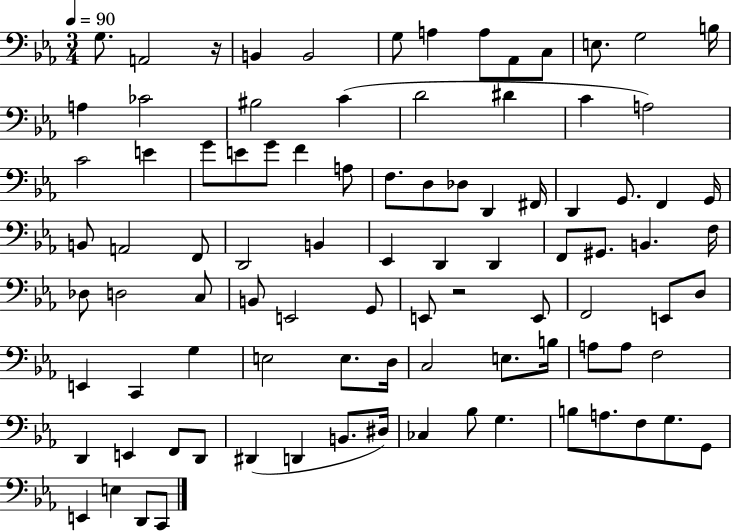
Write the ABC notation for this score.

X:1
T:
M:3/4
L:1/8
Q:1/4=90
K:Eb clef=bass
G,3/2 =A,,4 z/2 | =B,,2 =B,,4 | G, =A,2 =A, _A,, C, | =E,3/2 G,4 =B,/2 |
=A,2 _C4 | ^B,4 (C2 | D4 ^D2 | C2 =A,4) |
C4 =E2 | G =E G F2 =A, | F,3/2 D, _D, =D,,2 ^F,,/2 | D,,2 G,,3/2 F,,2 G,,/2 |
=B,, =A,,4 F,, | D,,4 =B,,2 | E,,2 D,,2 D,,2 | F,, ^G,,3/2 =B,,3 F,/2 |
_D, =D,4 C, | =B,, =E,,4 G,, | =E,, z4 =E,, | F,,4 =E,, D, |
=E,,2 C,,2 G,2 | =E,4 =E,3/2 D,/2 | C,4 =E,3/2 =B,/2 | =A, =A, F,4 |
D,,2 =E,,2 F,, D,, | (^D,,2 =D,,2 =B,,3/2 ^D,/2) | _C,2 B, G,3 | =B, =A,3/2 F, G,3/2 G,, |
=E,,2 =E,2 D,, C,, |]